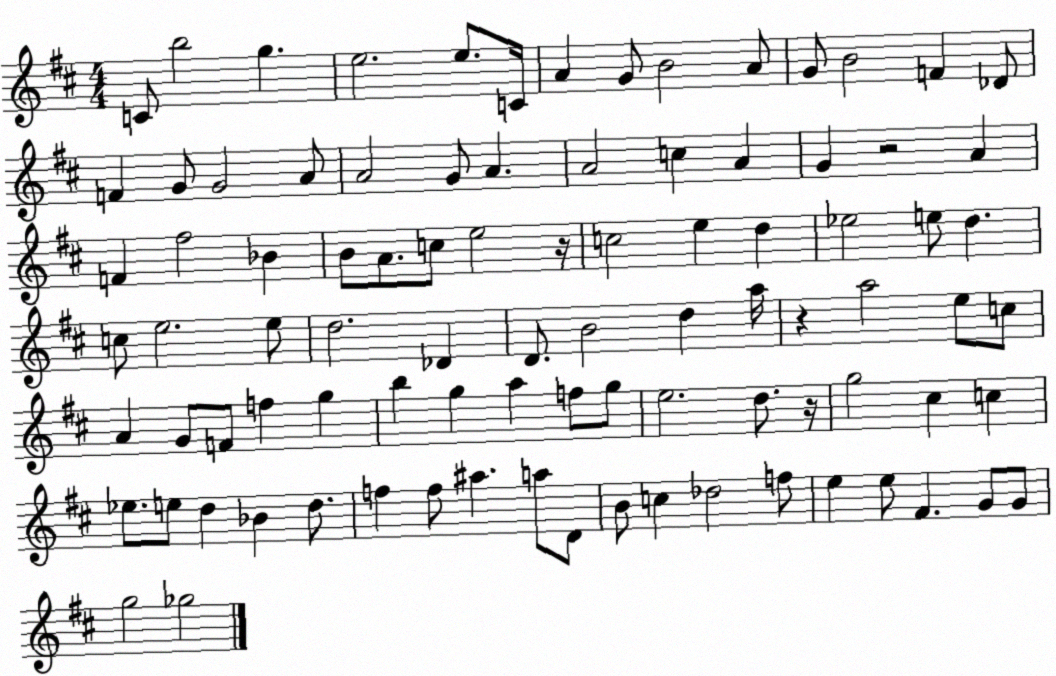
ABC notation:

X:1
T:
M:4/4
L:1/8
K:D
=C b4 g3 | e6 e3/2 =C/2 | A2 G B4 A | G B4 =F2 _D |
=F2 G G4 A | A4 G A3 | A4 =c2 A2 | G2 z4 A2 |
=F2 ^f4 _B2 | B A3/2 =c e4 z/2 | =c4 e2 d2 | _e4 =e d3 |
=c e6 e | d6 _D2 | D3/2 B4 d2 a/2 | z2 a4 e =c |
A2 G =F =f2 g2 | b2 g2 a2 =f g | e6 d3/2 z/2 | g4 c2 =c2 |
_e3/2 =e d2 _B2 d3/2 | =f2 =f ^a3 =a D | B =c2 _d4 =f | e2 e F3 G G |
g4 _g4 |]